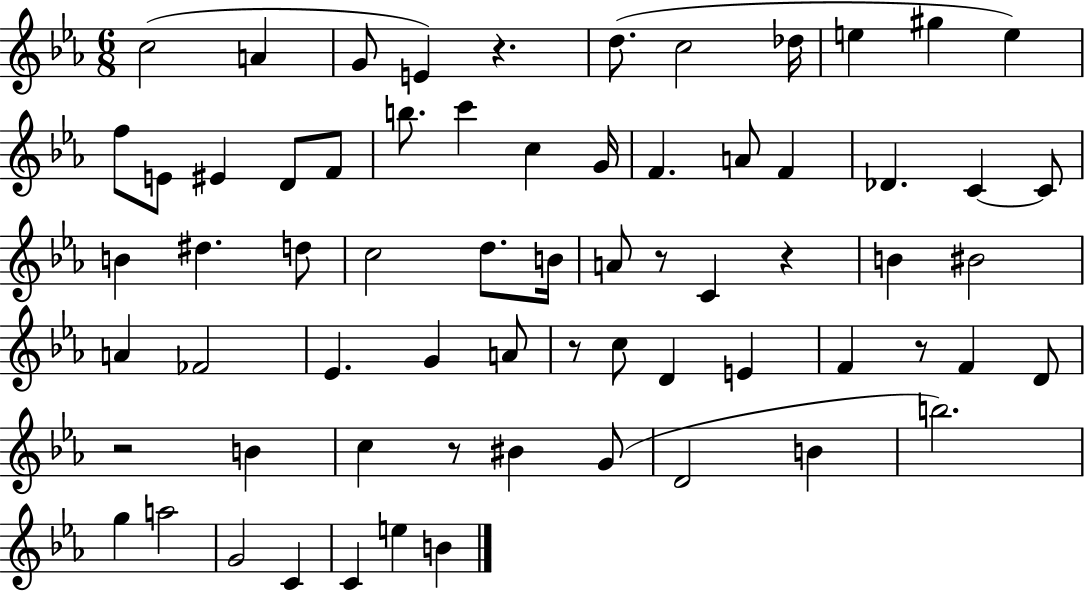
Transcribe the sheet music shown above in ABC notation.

X:1
T:
M:6/8
L:1/8
K:Eb
(c4 =A2 | G =E2) z3 | (d3/2 c4 _d/2 | =e2 ^g2 =e2) |
f =E ^E2 D F | =b3/2 c'2 c2 G/2 | F3 =A F2 | _D3 C2- C |
=B2 ^d3 =d | c4 d3/2 =B/2 | =A z C2 z2 | =B2 ^B4 |
=A2 _F4 | E3 G2 =A | z c D2 =E2 | F2 z F2 D |
z4 =B2 | c2 z ^B2 (G | D4 =B2 | =b6) |
g2 =a4 | G4 C2 | C2 =e2 =B2 |]